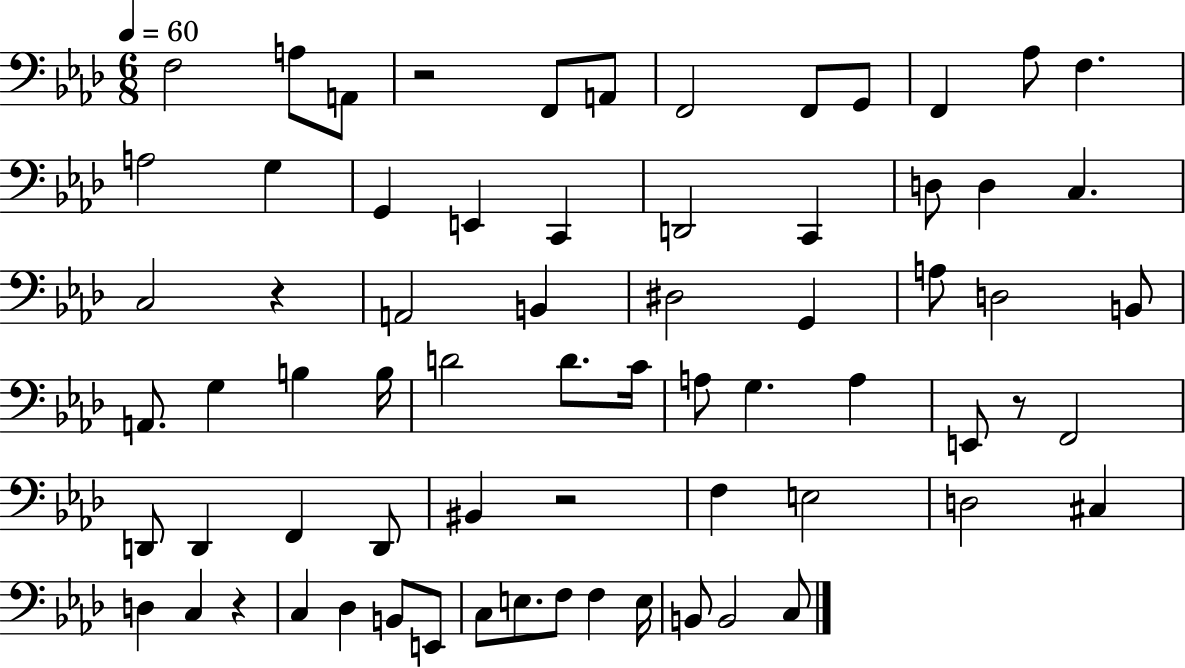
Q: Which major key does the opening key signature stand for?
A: Ab major